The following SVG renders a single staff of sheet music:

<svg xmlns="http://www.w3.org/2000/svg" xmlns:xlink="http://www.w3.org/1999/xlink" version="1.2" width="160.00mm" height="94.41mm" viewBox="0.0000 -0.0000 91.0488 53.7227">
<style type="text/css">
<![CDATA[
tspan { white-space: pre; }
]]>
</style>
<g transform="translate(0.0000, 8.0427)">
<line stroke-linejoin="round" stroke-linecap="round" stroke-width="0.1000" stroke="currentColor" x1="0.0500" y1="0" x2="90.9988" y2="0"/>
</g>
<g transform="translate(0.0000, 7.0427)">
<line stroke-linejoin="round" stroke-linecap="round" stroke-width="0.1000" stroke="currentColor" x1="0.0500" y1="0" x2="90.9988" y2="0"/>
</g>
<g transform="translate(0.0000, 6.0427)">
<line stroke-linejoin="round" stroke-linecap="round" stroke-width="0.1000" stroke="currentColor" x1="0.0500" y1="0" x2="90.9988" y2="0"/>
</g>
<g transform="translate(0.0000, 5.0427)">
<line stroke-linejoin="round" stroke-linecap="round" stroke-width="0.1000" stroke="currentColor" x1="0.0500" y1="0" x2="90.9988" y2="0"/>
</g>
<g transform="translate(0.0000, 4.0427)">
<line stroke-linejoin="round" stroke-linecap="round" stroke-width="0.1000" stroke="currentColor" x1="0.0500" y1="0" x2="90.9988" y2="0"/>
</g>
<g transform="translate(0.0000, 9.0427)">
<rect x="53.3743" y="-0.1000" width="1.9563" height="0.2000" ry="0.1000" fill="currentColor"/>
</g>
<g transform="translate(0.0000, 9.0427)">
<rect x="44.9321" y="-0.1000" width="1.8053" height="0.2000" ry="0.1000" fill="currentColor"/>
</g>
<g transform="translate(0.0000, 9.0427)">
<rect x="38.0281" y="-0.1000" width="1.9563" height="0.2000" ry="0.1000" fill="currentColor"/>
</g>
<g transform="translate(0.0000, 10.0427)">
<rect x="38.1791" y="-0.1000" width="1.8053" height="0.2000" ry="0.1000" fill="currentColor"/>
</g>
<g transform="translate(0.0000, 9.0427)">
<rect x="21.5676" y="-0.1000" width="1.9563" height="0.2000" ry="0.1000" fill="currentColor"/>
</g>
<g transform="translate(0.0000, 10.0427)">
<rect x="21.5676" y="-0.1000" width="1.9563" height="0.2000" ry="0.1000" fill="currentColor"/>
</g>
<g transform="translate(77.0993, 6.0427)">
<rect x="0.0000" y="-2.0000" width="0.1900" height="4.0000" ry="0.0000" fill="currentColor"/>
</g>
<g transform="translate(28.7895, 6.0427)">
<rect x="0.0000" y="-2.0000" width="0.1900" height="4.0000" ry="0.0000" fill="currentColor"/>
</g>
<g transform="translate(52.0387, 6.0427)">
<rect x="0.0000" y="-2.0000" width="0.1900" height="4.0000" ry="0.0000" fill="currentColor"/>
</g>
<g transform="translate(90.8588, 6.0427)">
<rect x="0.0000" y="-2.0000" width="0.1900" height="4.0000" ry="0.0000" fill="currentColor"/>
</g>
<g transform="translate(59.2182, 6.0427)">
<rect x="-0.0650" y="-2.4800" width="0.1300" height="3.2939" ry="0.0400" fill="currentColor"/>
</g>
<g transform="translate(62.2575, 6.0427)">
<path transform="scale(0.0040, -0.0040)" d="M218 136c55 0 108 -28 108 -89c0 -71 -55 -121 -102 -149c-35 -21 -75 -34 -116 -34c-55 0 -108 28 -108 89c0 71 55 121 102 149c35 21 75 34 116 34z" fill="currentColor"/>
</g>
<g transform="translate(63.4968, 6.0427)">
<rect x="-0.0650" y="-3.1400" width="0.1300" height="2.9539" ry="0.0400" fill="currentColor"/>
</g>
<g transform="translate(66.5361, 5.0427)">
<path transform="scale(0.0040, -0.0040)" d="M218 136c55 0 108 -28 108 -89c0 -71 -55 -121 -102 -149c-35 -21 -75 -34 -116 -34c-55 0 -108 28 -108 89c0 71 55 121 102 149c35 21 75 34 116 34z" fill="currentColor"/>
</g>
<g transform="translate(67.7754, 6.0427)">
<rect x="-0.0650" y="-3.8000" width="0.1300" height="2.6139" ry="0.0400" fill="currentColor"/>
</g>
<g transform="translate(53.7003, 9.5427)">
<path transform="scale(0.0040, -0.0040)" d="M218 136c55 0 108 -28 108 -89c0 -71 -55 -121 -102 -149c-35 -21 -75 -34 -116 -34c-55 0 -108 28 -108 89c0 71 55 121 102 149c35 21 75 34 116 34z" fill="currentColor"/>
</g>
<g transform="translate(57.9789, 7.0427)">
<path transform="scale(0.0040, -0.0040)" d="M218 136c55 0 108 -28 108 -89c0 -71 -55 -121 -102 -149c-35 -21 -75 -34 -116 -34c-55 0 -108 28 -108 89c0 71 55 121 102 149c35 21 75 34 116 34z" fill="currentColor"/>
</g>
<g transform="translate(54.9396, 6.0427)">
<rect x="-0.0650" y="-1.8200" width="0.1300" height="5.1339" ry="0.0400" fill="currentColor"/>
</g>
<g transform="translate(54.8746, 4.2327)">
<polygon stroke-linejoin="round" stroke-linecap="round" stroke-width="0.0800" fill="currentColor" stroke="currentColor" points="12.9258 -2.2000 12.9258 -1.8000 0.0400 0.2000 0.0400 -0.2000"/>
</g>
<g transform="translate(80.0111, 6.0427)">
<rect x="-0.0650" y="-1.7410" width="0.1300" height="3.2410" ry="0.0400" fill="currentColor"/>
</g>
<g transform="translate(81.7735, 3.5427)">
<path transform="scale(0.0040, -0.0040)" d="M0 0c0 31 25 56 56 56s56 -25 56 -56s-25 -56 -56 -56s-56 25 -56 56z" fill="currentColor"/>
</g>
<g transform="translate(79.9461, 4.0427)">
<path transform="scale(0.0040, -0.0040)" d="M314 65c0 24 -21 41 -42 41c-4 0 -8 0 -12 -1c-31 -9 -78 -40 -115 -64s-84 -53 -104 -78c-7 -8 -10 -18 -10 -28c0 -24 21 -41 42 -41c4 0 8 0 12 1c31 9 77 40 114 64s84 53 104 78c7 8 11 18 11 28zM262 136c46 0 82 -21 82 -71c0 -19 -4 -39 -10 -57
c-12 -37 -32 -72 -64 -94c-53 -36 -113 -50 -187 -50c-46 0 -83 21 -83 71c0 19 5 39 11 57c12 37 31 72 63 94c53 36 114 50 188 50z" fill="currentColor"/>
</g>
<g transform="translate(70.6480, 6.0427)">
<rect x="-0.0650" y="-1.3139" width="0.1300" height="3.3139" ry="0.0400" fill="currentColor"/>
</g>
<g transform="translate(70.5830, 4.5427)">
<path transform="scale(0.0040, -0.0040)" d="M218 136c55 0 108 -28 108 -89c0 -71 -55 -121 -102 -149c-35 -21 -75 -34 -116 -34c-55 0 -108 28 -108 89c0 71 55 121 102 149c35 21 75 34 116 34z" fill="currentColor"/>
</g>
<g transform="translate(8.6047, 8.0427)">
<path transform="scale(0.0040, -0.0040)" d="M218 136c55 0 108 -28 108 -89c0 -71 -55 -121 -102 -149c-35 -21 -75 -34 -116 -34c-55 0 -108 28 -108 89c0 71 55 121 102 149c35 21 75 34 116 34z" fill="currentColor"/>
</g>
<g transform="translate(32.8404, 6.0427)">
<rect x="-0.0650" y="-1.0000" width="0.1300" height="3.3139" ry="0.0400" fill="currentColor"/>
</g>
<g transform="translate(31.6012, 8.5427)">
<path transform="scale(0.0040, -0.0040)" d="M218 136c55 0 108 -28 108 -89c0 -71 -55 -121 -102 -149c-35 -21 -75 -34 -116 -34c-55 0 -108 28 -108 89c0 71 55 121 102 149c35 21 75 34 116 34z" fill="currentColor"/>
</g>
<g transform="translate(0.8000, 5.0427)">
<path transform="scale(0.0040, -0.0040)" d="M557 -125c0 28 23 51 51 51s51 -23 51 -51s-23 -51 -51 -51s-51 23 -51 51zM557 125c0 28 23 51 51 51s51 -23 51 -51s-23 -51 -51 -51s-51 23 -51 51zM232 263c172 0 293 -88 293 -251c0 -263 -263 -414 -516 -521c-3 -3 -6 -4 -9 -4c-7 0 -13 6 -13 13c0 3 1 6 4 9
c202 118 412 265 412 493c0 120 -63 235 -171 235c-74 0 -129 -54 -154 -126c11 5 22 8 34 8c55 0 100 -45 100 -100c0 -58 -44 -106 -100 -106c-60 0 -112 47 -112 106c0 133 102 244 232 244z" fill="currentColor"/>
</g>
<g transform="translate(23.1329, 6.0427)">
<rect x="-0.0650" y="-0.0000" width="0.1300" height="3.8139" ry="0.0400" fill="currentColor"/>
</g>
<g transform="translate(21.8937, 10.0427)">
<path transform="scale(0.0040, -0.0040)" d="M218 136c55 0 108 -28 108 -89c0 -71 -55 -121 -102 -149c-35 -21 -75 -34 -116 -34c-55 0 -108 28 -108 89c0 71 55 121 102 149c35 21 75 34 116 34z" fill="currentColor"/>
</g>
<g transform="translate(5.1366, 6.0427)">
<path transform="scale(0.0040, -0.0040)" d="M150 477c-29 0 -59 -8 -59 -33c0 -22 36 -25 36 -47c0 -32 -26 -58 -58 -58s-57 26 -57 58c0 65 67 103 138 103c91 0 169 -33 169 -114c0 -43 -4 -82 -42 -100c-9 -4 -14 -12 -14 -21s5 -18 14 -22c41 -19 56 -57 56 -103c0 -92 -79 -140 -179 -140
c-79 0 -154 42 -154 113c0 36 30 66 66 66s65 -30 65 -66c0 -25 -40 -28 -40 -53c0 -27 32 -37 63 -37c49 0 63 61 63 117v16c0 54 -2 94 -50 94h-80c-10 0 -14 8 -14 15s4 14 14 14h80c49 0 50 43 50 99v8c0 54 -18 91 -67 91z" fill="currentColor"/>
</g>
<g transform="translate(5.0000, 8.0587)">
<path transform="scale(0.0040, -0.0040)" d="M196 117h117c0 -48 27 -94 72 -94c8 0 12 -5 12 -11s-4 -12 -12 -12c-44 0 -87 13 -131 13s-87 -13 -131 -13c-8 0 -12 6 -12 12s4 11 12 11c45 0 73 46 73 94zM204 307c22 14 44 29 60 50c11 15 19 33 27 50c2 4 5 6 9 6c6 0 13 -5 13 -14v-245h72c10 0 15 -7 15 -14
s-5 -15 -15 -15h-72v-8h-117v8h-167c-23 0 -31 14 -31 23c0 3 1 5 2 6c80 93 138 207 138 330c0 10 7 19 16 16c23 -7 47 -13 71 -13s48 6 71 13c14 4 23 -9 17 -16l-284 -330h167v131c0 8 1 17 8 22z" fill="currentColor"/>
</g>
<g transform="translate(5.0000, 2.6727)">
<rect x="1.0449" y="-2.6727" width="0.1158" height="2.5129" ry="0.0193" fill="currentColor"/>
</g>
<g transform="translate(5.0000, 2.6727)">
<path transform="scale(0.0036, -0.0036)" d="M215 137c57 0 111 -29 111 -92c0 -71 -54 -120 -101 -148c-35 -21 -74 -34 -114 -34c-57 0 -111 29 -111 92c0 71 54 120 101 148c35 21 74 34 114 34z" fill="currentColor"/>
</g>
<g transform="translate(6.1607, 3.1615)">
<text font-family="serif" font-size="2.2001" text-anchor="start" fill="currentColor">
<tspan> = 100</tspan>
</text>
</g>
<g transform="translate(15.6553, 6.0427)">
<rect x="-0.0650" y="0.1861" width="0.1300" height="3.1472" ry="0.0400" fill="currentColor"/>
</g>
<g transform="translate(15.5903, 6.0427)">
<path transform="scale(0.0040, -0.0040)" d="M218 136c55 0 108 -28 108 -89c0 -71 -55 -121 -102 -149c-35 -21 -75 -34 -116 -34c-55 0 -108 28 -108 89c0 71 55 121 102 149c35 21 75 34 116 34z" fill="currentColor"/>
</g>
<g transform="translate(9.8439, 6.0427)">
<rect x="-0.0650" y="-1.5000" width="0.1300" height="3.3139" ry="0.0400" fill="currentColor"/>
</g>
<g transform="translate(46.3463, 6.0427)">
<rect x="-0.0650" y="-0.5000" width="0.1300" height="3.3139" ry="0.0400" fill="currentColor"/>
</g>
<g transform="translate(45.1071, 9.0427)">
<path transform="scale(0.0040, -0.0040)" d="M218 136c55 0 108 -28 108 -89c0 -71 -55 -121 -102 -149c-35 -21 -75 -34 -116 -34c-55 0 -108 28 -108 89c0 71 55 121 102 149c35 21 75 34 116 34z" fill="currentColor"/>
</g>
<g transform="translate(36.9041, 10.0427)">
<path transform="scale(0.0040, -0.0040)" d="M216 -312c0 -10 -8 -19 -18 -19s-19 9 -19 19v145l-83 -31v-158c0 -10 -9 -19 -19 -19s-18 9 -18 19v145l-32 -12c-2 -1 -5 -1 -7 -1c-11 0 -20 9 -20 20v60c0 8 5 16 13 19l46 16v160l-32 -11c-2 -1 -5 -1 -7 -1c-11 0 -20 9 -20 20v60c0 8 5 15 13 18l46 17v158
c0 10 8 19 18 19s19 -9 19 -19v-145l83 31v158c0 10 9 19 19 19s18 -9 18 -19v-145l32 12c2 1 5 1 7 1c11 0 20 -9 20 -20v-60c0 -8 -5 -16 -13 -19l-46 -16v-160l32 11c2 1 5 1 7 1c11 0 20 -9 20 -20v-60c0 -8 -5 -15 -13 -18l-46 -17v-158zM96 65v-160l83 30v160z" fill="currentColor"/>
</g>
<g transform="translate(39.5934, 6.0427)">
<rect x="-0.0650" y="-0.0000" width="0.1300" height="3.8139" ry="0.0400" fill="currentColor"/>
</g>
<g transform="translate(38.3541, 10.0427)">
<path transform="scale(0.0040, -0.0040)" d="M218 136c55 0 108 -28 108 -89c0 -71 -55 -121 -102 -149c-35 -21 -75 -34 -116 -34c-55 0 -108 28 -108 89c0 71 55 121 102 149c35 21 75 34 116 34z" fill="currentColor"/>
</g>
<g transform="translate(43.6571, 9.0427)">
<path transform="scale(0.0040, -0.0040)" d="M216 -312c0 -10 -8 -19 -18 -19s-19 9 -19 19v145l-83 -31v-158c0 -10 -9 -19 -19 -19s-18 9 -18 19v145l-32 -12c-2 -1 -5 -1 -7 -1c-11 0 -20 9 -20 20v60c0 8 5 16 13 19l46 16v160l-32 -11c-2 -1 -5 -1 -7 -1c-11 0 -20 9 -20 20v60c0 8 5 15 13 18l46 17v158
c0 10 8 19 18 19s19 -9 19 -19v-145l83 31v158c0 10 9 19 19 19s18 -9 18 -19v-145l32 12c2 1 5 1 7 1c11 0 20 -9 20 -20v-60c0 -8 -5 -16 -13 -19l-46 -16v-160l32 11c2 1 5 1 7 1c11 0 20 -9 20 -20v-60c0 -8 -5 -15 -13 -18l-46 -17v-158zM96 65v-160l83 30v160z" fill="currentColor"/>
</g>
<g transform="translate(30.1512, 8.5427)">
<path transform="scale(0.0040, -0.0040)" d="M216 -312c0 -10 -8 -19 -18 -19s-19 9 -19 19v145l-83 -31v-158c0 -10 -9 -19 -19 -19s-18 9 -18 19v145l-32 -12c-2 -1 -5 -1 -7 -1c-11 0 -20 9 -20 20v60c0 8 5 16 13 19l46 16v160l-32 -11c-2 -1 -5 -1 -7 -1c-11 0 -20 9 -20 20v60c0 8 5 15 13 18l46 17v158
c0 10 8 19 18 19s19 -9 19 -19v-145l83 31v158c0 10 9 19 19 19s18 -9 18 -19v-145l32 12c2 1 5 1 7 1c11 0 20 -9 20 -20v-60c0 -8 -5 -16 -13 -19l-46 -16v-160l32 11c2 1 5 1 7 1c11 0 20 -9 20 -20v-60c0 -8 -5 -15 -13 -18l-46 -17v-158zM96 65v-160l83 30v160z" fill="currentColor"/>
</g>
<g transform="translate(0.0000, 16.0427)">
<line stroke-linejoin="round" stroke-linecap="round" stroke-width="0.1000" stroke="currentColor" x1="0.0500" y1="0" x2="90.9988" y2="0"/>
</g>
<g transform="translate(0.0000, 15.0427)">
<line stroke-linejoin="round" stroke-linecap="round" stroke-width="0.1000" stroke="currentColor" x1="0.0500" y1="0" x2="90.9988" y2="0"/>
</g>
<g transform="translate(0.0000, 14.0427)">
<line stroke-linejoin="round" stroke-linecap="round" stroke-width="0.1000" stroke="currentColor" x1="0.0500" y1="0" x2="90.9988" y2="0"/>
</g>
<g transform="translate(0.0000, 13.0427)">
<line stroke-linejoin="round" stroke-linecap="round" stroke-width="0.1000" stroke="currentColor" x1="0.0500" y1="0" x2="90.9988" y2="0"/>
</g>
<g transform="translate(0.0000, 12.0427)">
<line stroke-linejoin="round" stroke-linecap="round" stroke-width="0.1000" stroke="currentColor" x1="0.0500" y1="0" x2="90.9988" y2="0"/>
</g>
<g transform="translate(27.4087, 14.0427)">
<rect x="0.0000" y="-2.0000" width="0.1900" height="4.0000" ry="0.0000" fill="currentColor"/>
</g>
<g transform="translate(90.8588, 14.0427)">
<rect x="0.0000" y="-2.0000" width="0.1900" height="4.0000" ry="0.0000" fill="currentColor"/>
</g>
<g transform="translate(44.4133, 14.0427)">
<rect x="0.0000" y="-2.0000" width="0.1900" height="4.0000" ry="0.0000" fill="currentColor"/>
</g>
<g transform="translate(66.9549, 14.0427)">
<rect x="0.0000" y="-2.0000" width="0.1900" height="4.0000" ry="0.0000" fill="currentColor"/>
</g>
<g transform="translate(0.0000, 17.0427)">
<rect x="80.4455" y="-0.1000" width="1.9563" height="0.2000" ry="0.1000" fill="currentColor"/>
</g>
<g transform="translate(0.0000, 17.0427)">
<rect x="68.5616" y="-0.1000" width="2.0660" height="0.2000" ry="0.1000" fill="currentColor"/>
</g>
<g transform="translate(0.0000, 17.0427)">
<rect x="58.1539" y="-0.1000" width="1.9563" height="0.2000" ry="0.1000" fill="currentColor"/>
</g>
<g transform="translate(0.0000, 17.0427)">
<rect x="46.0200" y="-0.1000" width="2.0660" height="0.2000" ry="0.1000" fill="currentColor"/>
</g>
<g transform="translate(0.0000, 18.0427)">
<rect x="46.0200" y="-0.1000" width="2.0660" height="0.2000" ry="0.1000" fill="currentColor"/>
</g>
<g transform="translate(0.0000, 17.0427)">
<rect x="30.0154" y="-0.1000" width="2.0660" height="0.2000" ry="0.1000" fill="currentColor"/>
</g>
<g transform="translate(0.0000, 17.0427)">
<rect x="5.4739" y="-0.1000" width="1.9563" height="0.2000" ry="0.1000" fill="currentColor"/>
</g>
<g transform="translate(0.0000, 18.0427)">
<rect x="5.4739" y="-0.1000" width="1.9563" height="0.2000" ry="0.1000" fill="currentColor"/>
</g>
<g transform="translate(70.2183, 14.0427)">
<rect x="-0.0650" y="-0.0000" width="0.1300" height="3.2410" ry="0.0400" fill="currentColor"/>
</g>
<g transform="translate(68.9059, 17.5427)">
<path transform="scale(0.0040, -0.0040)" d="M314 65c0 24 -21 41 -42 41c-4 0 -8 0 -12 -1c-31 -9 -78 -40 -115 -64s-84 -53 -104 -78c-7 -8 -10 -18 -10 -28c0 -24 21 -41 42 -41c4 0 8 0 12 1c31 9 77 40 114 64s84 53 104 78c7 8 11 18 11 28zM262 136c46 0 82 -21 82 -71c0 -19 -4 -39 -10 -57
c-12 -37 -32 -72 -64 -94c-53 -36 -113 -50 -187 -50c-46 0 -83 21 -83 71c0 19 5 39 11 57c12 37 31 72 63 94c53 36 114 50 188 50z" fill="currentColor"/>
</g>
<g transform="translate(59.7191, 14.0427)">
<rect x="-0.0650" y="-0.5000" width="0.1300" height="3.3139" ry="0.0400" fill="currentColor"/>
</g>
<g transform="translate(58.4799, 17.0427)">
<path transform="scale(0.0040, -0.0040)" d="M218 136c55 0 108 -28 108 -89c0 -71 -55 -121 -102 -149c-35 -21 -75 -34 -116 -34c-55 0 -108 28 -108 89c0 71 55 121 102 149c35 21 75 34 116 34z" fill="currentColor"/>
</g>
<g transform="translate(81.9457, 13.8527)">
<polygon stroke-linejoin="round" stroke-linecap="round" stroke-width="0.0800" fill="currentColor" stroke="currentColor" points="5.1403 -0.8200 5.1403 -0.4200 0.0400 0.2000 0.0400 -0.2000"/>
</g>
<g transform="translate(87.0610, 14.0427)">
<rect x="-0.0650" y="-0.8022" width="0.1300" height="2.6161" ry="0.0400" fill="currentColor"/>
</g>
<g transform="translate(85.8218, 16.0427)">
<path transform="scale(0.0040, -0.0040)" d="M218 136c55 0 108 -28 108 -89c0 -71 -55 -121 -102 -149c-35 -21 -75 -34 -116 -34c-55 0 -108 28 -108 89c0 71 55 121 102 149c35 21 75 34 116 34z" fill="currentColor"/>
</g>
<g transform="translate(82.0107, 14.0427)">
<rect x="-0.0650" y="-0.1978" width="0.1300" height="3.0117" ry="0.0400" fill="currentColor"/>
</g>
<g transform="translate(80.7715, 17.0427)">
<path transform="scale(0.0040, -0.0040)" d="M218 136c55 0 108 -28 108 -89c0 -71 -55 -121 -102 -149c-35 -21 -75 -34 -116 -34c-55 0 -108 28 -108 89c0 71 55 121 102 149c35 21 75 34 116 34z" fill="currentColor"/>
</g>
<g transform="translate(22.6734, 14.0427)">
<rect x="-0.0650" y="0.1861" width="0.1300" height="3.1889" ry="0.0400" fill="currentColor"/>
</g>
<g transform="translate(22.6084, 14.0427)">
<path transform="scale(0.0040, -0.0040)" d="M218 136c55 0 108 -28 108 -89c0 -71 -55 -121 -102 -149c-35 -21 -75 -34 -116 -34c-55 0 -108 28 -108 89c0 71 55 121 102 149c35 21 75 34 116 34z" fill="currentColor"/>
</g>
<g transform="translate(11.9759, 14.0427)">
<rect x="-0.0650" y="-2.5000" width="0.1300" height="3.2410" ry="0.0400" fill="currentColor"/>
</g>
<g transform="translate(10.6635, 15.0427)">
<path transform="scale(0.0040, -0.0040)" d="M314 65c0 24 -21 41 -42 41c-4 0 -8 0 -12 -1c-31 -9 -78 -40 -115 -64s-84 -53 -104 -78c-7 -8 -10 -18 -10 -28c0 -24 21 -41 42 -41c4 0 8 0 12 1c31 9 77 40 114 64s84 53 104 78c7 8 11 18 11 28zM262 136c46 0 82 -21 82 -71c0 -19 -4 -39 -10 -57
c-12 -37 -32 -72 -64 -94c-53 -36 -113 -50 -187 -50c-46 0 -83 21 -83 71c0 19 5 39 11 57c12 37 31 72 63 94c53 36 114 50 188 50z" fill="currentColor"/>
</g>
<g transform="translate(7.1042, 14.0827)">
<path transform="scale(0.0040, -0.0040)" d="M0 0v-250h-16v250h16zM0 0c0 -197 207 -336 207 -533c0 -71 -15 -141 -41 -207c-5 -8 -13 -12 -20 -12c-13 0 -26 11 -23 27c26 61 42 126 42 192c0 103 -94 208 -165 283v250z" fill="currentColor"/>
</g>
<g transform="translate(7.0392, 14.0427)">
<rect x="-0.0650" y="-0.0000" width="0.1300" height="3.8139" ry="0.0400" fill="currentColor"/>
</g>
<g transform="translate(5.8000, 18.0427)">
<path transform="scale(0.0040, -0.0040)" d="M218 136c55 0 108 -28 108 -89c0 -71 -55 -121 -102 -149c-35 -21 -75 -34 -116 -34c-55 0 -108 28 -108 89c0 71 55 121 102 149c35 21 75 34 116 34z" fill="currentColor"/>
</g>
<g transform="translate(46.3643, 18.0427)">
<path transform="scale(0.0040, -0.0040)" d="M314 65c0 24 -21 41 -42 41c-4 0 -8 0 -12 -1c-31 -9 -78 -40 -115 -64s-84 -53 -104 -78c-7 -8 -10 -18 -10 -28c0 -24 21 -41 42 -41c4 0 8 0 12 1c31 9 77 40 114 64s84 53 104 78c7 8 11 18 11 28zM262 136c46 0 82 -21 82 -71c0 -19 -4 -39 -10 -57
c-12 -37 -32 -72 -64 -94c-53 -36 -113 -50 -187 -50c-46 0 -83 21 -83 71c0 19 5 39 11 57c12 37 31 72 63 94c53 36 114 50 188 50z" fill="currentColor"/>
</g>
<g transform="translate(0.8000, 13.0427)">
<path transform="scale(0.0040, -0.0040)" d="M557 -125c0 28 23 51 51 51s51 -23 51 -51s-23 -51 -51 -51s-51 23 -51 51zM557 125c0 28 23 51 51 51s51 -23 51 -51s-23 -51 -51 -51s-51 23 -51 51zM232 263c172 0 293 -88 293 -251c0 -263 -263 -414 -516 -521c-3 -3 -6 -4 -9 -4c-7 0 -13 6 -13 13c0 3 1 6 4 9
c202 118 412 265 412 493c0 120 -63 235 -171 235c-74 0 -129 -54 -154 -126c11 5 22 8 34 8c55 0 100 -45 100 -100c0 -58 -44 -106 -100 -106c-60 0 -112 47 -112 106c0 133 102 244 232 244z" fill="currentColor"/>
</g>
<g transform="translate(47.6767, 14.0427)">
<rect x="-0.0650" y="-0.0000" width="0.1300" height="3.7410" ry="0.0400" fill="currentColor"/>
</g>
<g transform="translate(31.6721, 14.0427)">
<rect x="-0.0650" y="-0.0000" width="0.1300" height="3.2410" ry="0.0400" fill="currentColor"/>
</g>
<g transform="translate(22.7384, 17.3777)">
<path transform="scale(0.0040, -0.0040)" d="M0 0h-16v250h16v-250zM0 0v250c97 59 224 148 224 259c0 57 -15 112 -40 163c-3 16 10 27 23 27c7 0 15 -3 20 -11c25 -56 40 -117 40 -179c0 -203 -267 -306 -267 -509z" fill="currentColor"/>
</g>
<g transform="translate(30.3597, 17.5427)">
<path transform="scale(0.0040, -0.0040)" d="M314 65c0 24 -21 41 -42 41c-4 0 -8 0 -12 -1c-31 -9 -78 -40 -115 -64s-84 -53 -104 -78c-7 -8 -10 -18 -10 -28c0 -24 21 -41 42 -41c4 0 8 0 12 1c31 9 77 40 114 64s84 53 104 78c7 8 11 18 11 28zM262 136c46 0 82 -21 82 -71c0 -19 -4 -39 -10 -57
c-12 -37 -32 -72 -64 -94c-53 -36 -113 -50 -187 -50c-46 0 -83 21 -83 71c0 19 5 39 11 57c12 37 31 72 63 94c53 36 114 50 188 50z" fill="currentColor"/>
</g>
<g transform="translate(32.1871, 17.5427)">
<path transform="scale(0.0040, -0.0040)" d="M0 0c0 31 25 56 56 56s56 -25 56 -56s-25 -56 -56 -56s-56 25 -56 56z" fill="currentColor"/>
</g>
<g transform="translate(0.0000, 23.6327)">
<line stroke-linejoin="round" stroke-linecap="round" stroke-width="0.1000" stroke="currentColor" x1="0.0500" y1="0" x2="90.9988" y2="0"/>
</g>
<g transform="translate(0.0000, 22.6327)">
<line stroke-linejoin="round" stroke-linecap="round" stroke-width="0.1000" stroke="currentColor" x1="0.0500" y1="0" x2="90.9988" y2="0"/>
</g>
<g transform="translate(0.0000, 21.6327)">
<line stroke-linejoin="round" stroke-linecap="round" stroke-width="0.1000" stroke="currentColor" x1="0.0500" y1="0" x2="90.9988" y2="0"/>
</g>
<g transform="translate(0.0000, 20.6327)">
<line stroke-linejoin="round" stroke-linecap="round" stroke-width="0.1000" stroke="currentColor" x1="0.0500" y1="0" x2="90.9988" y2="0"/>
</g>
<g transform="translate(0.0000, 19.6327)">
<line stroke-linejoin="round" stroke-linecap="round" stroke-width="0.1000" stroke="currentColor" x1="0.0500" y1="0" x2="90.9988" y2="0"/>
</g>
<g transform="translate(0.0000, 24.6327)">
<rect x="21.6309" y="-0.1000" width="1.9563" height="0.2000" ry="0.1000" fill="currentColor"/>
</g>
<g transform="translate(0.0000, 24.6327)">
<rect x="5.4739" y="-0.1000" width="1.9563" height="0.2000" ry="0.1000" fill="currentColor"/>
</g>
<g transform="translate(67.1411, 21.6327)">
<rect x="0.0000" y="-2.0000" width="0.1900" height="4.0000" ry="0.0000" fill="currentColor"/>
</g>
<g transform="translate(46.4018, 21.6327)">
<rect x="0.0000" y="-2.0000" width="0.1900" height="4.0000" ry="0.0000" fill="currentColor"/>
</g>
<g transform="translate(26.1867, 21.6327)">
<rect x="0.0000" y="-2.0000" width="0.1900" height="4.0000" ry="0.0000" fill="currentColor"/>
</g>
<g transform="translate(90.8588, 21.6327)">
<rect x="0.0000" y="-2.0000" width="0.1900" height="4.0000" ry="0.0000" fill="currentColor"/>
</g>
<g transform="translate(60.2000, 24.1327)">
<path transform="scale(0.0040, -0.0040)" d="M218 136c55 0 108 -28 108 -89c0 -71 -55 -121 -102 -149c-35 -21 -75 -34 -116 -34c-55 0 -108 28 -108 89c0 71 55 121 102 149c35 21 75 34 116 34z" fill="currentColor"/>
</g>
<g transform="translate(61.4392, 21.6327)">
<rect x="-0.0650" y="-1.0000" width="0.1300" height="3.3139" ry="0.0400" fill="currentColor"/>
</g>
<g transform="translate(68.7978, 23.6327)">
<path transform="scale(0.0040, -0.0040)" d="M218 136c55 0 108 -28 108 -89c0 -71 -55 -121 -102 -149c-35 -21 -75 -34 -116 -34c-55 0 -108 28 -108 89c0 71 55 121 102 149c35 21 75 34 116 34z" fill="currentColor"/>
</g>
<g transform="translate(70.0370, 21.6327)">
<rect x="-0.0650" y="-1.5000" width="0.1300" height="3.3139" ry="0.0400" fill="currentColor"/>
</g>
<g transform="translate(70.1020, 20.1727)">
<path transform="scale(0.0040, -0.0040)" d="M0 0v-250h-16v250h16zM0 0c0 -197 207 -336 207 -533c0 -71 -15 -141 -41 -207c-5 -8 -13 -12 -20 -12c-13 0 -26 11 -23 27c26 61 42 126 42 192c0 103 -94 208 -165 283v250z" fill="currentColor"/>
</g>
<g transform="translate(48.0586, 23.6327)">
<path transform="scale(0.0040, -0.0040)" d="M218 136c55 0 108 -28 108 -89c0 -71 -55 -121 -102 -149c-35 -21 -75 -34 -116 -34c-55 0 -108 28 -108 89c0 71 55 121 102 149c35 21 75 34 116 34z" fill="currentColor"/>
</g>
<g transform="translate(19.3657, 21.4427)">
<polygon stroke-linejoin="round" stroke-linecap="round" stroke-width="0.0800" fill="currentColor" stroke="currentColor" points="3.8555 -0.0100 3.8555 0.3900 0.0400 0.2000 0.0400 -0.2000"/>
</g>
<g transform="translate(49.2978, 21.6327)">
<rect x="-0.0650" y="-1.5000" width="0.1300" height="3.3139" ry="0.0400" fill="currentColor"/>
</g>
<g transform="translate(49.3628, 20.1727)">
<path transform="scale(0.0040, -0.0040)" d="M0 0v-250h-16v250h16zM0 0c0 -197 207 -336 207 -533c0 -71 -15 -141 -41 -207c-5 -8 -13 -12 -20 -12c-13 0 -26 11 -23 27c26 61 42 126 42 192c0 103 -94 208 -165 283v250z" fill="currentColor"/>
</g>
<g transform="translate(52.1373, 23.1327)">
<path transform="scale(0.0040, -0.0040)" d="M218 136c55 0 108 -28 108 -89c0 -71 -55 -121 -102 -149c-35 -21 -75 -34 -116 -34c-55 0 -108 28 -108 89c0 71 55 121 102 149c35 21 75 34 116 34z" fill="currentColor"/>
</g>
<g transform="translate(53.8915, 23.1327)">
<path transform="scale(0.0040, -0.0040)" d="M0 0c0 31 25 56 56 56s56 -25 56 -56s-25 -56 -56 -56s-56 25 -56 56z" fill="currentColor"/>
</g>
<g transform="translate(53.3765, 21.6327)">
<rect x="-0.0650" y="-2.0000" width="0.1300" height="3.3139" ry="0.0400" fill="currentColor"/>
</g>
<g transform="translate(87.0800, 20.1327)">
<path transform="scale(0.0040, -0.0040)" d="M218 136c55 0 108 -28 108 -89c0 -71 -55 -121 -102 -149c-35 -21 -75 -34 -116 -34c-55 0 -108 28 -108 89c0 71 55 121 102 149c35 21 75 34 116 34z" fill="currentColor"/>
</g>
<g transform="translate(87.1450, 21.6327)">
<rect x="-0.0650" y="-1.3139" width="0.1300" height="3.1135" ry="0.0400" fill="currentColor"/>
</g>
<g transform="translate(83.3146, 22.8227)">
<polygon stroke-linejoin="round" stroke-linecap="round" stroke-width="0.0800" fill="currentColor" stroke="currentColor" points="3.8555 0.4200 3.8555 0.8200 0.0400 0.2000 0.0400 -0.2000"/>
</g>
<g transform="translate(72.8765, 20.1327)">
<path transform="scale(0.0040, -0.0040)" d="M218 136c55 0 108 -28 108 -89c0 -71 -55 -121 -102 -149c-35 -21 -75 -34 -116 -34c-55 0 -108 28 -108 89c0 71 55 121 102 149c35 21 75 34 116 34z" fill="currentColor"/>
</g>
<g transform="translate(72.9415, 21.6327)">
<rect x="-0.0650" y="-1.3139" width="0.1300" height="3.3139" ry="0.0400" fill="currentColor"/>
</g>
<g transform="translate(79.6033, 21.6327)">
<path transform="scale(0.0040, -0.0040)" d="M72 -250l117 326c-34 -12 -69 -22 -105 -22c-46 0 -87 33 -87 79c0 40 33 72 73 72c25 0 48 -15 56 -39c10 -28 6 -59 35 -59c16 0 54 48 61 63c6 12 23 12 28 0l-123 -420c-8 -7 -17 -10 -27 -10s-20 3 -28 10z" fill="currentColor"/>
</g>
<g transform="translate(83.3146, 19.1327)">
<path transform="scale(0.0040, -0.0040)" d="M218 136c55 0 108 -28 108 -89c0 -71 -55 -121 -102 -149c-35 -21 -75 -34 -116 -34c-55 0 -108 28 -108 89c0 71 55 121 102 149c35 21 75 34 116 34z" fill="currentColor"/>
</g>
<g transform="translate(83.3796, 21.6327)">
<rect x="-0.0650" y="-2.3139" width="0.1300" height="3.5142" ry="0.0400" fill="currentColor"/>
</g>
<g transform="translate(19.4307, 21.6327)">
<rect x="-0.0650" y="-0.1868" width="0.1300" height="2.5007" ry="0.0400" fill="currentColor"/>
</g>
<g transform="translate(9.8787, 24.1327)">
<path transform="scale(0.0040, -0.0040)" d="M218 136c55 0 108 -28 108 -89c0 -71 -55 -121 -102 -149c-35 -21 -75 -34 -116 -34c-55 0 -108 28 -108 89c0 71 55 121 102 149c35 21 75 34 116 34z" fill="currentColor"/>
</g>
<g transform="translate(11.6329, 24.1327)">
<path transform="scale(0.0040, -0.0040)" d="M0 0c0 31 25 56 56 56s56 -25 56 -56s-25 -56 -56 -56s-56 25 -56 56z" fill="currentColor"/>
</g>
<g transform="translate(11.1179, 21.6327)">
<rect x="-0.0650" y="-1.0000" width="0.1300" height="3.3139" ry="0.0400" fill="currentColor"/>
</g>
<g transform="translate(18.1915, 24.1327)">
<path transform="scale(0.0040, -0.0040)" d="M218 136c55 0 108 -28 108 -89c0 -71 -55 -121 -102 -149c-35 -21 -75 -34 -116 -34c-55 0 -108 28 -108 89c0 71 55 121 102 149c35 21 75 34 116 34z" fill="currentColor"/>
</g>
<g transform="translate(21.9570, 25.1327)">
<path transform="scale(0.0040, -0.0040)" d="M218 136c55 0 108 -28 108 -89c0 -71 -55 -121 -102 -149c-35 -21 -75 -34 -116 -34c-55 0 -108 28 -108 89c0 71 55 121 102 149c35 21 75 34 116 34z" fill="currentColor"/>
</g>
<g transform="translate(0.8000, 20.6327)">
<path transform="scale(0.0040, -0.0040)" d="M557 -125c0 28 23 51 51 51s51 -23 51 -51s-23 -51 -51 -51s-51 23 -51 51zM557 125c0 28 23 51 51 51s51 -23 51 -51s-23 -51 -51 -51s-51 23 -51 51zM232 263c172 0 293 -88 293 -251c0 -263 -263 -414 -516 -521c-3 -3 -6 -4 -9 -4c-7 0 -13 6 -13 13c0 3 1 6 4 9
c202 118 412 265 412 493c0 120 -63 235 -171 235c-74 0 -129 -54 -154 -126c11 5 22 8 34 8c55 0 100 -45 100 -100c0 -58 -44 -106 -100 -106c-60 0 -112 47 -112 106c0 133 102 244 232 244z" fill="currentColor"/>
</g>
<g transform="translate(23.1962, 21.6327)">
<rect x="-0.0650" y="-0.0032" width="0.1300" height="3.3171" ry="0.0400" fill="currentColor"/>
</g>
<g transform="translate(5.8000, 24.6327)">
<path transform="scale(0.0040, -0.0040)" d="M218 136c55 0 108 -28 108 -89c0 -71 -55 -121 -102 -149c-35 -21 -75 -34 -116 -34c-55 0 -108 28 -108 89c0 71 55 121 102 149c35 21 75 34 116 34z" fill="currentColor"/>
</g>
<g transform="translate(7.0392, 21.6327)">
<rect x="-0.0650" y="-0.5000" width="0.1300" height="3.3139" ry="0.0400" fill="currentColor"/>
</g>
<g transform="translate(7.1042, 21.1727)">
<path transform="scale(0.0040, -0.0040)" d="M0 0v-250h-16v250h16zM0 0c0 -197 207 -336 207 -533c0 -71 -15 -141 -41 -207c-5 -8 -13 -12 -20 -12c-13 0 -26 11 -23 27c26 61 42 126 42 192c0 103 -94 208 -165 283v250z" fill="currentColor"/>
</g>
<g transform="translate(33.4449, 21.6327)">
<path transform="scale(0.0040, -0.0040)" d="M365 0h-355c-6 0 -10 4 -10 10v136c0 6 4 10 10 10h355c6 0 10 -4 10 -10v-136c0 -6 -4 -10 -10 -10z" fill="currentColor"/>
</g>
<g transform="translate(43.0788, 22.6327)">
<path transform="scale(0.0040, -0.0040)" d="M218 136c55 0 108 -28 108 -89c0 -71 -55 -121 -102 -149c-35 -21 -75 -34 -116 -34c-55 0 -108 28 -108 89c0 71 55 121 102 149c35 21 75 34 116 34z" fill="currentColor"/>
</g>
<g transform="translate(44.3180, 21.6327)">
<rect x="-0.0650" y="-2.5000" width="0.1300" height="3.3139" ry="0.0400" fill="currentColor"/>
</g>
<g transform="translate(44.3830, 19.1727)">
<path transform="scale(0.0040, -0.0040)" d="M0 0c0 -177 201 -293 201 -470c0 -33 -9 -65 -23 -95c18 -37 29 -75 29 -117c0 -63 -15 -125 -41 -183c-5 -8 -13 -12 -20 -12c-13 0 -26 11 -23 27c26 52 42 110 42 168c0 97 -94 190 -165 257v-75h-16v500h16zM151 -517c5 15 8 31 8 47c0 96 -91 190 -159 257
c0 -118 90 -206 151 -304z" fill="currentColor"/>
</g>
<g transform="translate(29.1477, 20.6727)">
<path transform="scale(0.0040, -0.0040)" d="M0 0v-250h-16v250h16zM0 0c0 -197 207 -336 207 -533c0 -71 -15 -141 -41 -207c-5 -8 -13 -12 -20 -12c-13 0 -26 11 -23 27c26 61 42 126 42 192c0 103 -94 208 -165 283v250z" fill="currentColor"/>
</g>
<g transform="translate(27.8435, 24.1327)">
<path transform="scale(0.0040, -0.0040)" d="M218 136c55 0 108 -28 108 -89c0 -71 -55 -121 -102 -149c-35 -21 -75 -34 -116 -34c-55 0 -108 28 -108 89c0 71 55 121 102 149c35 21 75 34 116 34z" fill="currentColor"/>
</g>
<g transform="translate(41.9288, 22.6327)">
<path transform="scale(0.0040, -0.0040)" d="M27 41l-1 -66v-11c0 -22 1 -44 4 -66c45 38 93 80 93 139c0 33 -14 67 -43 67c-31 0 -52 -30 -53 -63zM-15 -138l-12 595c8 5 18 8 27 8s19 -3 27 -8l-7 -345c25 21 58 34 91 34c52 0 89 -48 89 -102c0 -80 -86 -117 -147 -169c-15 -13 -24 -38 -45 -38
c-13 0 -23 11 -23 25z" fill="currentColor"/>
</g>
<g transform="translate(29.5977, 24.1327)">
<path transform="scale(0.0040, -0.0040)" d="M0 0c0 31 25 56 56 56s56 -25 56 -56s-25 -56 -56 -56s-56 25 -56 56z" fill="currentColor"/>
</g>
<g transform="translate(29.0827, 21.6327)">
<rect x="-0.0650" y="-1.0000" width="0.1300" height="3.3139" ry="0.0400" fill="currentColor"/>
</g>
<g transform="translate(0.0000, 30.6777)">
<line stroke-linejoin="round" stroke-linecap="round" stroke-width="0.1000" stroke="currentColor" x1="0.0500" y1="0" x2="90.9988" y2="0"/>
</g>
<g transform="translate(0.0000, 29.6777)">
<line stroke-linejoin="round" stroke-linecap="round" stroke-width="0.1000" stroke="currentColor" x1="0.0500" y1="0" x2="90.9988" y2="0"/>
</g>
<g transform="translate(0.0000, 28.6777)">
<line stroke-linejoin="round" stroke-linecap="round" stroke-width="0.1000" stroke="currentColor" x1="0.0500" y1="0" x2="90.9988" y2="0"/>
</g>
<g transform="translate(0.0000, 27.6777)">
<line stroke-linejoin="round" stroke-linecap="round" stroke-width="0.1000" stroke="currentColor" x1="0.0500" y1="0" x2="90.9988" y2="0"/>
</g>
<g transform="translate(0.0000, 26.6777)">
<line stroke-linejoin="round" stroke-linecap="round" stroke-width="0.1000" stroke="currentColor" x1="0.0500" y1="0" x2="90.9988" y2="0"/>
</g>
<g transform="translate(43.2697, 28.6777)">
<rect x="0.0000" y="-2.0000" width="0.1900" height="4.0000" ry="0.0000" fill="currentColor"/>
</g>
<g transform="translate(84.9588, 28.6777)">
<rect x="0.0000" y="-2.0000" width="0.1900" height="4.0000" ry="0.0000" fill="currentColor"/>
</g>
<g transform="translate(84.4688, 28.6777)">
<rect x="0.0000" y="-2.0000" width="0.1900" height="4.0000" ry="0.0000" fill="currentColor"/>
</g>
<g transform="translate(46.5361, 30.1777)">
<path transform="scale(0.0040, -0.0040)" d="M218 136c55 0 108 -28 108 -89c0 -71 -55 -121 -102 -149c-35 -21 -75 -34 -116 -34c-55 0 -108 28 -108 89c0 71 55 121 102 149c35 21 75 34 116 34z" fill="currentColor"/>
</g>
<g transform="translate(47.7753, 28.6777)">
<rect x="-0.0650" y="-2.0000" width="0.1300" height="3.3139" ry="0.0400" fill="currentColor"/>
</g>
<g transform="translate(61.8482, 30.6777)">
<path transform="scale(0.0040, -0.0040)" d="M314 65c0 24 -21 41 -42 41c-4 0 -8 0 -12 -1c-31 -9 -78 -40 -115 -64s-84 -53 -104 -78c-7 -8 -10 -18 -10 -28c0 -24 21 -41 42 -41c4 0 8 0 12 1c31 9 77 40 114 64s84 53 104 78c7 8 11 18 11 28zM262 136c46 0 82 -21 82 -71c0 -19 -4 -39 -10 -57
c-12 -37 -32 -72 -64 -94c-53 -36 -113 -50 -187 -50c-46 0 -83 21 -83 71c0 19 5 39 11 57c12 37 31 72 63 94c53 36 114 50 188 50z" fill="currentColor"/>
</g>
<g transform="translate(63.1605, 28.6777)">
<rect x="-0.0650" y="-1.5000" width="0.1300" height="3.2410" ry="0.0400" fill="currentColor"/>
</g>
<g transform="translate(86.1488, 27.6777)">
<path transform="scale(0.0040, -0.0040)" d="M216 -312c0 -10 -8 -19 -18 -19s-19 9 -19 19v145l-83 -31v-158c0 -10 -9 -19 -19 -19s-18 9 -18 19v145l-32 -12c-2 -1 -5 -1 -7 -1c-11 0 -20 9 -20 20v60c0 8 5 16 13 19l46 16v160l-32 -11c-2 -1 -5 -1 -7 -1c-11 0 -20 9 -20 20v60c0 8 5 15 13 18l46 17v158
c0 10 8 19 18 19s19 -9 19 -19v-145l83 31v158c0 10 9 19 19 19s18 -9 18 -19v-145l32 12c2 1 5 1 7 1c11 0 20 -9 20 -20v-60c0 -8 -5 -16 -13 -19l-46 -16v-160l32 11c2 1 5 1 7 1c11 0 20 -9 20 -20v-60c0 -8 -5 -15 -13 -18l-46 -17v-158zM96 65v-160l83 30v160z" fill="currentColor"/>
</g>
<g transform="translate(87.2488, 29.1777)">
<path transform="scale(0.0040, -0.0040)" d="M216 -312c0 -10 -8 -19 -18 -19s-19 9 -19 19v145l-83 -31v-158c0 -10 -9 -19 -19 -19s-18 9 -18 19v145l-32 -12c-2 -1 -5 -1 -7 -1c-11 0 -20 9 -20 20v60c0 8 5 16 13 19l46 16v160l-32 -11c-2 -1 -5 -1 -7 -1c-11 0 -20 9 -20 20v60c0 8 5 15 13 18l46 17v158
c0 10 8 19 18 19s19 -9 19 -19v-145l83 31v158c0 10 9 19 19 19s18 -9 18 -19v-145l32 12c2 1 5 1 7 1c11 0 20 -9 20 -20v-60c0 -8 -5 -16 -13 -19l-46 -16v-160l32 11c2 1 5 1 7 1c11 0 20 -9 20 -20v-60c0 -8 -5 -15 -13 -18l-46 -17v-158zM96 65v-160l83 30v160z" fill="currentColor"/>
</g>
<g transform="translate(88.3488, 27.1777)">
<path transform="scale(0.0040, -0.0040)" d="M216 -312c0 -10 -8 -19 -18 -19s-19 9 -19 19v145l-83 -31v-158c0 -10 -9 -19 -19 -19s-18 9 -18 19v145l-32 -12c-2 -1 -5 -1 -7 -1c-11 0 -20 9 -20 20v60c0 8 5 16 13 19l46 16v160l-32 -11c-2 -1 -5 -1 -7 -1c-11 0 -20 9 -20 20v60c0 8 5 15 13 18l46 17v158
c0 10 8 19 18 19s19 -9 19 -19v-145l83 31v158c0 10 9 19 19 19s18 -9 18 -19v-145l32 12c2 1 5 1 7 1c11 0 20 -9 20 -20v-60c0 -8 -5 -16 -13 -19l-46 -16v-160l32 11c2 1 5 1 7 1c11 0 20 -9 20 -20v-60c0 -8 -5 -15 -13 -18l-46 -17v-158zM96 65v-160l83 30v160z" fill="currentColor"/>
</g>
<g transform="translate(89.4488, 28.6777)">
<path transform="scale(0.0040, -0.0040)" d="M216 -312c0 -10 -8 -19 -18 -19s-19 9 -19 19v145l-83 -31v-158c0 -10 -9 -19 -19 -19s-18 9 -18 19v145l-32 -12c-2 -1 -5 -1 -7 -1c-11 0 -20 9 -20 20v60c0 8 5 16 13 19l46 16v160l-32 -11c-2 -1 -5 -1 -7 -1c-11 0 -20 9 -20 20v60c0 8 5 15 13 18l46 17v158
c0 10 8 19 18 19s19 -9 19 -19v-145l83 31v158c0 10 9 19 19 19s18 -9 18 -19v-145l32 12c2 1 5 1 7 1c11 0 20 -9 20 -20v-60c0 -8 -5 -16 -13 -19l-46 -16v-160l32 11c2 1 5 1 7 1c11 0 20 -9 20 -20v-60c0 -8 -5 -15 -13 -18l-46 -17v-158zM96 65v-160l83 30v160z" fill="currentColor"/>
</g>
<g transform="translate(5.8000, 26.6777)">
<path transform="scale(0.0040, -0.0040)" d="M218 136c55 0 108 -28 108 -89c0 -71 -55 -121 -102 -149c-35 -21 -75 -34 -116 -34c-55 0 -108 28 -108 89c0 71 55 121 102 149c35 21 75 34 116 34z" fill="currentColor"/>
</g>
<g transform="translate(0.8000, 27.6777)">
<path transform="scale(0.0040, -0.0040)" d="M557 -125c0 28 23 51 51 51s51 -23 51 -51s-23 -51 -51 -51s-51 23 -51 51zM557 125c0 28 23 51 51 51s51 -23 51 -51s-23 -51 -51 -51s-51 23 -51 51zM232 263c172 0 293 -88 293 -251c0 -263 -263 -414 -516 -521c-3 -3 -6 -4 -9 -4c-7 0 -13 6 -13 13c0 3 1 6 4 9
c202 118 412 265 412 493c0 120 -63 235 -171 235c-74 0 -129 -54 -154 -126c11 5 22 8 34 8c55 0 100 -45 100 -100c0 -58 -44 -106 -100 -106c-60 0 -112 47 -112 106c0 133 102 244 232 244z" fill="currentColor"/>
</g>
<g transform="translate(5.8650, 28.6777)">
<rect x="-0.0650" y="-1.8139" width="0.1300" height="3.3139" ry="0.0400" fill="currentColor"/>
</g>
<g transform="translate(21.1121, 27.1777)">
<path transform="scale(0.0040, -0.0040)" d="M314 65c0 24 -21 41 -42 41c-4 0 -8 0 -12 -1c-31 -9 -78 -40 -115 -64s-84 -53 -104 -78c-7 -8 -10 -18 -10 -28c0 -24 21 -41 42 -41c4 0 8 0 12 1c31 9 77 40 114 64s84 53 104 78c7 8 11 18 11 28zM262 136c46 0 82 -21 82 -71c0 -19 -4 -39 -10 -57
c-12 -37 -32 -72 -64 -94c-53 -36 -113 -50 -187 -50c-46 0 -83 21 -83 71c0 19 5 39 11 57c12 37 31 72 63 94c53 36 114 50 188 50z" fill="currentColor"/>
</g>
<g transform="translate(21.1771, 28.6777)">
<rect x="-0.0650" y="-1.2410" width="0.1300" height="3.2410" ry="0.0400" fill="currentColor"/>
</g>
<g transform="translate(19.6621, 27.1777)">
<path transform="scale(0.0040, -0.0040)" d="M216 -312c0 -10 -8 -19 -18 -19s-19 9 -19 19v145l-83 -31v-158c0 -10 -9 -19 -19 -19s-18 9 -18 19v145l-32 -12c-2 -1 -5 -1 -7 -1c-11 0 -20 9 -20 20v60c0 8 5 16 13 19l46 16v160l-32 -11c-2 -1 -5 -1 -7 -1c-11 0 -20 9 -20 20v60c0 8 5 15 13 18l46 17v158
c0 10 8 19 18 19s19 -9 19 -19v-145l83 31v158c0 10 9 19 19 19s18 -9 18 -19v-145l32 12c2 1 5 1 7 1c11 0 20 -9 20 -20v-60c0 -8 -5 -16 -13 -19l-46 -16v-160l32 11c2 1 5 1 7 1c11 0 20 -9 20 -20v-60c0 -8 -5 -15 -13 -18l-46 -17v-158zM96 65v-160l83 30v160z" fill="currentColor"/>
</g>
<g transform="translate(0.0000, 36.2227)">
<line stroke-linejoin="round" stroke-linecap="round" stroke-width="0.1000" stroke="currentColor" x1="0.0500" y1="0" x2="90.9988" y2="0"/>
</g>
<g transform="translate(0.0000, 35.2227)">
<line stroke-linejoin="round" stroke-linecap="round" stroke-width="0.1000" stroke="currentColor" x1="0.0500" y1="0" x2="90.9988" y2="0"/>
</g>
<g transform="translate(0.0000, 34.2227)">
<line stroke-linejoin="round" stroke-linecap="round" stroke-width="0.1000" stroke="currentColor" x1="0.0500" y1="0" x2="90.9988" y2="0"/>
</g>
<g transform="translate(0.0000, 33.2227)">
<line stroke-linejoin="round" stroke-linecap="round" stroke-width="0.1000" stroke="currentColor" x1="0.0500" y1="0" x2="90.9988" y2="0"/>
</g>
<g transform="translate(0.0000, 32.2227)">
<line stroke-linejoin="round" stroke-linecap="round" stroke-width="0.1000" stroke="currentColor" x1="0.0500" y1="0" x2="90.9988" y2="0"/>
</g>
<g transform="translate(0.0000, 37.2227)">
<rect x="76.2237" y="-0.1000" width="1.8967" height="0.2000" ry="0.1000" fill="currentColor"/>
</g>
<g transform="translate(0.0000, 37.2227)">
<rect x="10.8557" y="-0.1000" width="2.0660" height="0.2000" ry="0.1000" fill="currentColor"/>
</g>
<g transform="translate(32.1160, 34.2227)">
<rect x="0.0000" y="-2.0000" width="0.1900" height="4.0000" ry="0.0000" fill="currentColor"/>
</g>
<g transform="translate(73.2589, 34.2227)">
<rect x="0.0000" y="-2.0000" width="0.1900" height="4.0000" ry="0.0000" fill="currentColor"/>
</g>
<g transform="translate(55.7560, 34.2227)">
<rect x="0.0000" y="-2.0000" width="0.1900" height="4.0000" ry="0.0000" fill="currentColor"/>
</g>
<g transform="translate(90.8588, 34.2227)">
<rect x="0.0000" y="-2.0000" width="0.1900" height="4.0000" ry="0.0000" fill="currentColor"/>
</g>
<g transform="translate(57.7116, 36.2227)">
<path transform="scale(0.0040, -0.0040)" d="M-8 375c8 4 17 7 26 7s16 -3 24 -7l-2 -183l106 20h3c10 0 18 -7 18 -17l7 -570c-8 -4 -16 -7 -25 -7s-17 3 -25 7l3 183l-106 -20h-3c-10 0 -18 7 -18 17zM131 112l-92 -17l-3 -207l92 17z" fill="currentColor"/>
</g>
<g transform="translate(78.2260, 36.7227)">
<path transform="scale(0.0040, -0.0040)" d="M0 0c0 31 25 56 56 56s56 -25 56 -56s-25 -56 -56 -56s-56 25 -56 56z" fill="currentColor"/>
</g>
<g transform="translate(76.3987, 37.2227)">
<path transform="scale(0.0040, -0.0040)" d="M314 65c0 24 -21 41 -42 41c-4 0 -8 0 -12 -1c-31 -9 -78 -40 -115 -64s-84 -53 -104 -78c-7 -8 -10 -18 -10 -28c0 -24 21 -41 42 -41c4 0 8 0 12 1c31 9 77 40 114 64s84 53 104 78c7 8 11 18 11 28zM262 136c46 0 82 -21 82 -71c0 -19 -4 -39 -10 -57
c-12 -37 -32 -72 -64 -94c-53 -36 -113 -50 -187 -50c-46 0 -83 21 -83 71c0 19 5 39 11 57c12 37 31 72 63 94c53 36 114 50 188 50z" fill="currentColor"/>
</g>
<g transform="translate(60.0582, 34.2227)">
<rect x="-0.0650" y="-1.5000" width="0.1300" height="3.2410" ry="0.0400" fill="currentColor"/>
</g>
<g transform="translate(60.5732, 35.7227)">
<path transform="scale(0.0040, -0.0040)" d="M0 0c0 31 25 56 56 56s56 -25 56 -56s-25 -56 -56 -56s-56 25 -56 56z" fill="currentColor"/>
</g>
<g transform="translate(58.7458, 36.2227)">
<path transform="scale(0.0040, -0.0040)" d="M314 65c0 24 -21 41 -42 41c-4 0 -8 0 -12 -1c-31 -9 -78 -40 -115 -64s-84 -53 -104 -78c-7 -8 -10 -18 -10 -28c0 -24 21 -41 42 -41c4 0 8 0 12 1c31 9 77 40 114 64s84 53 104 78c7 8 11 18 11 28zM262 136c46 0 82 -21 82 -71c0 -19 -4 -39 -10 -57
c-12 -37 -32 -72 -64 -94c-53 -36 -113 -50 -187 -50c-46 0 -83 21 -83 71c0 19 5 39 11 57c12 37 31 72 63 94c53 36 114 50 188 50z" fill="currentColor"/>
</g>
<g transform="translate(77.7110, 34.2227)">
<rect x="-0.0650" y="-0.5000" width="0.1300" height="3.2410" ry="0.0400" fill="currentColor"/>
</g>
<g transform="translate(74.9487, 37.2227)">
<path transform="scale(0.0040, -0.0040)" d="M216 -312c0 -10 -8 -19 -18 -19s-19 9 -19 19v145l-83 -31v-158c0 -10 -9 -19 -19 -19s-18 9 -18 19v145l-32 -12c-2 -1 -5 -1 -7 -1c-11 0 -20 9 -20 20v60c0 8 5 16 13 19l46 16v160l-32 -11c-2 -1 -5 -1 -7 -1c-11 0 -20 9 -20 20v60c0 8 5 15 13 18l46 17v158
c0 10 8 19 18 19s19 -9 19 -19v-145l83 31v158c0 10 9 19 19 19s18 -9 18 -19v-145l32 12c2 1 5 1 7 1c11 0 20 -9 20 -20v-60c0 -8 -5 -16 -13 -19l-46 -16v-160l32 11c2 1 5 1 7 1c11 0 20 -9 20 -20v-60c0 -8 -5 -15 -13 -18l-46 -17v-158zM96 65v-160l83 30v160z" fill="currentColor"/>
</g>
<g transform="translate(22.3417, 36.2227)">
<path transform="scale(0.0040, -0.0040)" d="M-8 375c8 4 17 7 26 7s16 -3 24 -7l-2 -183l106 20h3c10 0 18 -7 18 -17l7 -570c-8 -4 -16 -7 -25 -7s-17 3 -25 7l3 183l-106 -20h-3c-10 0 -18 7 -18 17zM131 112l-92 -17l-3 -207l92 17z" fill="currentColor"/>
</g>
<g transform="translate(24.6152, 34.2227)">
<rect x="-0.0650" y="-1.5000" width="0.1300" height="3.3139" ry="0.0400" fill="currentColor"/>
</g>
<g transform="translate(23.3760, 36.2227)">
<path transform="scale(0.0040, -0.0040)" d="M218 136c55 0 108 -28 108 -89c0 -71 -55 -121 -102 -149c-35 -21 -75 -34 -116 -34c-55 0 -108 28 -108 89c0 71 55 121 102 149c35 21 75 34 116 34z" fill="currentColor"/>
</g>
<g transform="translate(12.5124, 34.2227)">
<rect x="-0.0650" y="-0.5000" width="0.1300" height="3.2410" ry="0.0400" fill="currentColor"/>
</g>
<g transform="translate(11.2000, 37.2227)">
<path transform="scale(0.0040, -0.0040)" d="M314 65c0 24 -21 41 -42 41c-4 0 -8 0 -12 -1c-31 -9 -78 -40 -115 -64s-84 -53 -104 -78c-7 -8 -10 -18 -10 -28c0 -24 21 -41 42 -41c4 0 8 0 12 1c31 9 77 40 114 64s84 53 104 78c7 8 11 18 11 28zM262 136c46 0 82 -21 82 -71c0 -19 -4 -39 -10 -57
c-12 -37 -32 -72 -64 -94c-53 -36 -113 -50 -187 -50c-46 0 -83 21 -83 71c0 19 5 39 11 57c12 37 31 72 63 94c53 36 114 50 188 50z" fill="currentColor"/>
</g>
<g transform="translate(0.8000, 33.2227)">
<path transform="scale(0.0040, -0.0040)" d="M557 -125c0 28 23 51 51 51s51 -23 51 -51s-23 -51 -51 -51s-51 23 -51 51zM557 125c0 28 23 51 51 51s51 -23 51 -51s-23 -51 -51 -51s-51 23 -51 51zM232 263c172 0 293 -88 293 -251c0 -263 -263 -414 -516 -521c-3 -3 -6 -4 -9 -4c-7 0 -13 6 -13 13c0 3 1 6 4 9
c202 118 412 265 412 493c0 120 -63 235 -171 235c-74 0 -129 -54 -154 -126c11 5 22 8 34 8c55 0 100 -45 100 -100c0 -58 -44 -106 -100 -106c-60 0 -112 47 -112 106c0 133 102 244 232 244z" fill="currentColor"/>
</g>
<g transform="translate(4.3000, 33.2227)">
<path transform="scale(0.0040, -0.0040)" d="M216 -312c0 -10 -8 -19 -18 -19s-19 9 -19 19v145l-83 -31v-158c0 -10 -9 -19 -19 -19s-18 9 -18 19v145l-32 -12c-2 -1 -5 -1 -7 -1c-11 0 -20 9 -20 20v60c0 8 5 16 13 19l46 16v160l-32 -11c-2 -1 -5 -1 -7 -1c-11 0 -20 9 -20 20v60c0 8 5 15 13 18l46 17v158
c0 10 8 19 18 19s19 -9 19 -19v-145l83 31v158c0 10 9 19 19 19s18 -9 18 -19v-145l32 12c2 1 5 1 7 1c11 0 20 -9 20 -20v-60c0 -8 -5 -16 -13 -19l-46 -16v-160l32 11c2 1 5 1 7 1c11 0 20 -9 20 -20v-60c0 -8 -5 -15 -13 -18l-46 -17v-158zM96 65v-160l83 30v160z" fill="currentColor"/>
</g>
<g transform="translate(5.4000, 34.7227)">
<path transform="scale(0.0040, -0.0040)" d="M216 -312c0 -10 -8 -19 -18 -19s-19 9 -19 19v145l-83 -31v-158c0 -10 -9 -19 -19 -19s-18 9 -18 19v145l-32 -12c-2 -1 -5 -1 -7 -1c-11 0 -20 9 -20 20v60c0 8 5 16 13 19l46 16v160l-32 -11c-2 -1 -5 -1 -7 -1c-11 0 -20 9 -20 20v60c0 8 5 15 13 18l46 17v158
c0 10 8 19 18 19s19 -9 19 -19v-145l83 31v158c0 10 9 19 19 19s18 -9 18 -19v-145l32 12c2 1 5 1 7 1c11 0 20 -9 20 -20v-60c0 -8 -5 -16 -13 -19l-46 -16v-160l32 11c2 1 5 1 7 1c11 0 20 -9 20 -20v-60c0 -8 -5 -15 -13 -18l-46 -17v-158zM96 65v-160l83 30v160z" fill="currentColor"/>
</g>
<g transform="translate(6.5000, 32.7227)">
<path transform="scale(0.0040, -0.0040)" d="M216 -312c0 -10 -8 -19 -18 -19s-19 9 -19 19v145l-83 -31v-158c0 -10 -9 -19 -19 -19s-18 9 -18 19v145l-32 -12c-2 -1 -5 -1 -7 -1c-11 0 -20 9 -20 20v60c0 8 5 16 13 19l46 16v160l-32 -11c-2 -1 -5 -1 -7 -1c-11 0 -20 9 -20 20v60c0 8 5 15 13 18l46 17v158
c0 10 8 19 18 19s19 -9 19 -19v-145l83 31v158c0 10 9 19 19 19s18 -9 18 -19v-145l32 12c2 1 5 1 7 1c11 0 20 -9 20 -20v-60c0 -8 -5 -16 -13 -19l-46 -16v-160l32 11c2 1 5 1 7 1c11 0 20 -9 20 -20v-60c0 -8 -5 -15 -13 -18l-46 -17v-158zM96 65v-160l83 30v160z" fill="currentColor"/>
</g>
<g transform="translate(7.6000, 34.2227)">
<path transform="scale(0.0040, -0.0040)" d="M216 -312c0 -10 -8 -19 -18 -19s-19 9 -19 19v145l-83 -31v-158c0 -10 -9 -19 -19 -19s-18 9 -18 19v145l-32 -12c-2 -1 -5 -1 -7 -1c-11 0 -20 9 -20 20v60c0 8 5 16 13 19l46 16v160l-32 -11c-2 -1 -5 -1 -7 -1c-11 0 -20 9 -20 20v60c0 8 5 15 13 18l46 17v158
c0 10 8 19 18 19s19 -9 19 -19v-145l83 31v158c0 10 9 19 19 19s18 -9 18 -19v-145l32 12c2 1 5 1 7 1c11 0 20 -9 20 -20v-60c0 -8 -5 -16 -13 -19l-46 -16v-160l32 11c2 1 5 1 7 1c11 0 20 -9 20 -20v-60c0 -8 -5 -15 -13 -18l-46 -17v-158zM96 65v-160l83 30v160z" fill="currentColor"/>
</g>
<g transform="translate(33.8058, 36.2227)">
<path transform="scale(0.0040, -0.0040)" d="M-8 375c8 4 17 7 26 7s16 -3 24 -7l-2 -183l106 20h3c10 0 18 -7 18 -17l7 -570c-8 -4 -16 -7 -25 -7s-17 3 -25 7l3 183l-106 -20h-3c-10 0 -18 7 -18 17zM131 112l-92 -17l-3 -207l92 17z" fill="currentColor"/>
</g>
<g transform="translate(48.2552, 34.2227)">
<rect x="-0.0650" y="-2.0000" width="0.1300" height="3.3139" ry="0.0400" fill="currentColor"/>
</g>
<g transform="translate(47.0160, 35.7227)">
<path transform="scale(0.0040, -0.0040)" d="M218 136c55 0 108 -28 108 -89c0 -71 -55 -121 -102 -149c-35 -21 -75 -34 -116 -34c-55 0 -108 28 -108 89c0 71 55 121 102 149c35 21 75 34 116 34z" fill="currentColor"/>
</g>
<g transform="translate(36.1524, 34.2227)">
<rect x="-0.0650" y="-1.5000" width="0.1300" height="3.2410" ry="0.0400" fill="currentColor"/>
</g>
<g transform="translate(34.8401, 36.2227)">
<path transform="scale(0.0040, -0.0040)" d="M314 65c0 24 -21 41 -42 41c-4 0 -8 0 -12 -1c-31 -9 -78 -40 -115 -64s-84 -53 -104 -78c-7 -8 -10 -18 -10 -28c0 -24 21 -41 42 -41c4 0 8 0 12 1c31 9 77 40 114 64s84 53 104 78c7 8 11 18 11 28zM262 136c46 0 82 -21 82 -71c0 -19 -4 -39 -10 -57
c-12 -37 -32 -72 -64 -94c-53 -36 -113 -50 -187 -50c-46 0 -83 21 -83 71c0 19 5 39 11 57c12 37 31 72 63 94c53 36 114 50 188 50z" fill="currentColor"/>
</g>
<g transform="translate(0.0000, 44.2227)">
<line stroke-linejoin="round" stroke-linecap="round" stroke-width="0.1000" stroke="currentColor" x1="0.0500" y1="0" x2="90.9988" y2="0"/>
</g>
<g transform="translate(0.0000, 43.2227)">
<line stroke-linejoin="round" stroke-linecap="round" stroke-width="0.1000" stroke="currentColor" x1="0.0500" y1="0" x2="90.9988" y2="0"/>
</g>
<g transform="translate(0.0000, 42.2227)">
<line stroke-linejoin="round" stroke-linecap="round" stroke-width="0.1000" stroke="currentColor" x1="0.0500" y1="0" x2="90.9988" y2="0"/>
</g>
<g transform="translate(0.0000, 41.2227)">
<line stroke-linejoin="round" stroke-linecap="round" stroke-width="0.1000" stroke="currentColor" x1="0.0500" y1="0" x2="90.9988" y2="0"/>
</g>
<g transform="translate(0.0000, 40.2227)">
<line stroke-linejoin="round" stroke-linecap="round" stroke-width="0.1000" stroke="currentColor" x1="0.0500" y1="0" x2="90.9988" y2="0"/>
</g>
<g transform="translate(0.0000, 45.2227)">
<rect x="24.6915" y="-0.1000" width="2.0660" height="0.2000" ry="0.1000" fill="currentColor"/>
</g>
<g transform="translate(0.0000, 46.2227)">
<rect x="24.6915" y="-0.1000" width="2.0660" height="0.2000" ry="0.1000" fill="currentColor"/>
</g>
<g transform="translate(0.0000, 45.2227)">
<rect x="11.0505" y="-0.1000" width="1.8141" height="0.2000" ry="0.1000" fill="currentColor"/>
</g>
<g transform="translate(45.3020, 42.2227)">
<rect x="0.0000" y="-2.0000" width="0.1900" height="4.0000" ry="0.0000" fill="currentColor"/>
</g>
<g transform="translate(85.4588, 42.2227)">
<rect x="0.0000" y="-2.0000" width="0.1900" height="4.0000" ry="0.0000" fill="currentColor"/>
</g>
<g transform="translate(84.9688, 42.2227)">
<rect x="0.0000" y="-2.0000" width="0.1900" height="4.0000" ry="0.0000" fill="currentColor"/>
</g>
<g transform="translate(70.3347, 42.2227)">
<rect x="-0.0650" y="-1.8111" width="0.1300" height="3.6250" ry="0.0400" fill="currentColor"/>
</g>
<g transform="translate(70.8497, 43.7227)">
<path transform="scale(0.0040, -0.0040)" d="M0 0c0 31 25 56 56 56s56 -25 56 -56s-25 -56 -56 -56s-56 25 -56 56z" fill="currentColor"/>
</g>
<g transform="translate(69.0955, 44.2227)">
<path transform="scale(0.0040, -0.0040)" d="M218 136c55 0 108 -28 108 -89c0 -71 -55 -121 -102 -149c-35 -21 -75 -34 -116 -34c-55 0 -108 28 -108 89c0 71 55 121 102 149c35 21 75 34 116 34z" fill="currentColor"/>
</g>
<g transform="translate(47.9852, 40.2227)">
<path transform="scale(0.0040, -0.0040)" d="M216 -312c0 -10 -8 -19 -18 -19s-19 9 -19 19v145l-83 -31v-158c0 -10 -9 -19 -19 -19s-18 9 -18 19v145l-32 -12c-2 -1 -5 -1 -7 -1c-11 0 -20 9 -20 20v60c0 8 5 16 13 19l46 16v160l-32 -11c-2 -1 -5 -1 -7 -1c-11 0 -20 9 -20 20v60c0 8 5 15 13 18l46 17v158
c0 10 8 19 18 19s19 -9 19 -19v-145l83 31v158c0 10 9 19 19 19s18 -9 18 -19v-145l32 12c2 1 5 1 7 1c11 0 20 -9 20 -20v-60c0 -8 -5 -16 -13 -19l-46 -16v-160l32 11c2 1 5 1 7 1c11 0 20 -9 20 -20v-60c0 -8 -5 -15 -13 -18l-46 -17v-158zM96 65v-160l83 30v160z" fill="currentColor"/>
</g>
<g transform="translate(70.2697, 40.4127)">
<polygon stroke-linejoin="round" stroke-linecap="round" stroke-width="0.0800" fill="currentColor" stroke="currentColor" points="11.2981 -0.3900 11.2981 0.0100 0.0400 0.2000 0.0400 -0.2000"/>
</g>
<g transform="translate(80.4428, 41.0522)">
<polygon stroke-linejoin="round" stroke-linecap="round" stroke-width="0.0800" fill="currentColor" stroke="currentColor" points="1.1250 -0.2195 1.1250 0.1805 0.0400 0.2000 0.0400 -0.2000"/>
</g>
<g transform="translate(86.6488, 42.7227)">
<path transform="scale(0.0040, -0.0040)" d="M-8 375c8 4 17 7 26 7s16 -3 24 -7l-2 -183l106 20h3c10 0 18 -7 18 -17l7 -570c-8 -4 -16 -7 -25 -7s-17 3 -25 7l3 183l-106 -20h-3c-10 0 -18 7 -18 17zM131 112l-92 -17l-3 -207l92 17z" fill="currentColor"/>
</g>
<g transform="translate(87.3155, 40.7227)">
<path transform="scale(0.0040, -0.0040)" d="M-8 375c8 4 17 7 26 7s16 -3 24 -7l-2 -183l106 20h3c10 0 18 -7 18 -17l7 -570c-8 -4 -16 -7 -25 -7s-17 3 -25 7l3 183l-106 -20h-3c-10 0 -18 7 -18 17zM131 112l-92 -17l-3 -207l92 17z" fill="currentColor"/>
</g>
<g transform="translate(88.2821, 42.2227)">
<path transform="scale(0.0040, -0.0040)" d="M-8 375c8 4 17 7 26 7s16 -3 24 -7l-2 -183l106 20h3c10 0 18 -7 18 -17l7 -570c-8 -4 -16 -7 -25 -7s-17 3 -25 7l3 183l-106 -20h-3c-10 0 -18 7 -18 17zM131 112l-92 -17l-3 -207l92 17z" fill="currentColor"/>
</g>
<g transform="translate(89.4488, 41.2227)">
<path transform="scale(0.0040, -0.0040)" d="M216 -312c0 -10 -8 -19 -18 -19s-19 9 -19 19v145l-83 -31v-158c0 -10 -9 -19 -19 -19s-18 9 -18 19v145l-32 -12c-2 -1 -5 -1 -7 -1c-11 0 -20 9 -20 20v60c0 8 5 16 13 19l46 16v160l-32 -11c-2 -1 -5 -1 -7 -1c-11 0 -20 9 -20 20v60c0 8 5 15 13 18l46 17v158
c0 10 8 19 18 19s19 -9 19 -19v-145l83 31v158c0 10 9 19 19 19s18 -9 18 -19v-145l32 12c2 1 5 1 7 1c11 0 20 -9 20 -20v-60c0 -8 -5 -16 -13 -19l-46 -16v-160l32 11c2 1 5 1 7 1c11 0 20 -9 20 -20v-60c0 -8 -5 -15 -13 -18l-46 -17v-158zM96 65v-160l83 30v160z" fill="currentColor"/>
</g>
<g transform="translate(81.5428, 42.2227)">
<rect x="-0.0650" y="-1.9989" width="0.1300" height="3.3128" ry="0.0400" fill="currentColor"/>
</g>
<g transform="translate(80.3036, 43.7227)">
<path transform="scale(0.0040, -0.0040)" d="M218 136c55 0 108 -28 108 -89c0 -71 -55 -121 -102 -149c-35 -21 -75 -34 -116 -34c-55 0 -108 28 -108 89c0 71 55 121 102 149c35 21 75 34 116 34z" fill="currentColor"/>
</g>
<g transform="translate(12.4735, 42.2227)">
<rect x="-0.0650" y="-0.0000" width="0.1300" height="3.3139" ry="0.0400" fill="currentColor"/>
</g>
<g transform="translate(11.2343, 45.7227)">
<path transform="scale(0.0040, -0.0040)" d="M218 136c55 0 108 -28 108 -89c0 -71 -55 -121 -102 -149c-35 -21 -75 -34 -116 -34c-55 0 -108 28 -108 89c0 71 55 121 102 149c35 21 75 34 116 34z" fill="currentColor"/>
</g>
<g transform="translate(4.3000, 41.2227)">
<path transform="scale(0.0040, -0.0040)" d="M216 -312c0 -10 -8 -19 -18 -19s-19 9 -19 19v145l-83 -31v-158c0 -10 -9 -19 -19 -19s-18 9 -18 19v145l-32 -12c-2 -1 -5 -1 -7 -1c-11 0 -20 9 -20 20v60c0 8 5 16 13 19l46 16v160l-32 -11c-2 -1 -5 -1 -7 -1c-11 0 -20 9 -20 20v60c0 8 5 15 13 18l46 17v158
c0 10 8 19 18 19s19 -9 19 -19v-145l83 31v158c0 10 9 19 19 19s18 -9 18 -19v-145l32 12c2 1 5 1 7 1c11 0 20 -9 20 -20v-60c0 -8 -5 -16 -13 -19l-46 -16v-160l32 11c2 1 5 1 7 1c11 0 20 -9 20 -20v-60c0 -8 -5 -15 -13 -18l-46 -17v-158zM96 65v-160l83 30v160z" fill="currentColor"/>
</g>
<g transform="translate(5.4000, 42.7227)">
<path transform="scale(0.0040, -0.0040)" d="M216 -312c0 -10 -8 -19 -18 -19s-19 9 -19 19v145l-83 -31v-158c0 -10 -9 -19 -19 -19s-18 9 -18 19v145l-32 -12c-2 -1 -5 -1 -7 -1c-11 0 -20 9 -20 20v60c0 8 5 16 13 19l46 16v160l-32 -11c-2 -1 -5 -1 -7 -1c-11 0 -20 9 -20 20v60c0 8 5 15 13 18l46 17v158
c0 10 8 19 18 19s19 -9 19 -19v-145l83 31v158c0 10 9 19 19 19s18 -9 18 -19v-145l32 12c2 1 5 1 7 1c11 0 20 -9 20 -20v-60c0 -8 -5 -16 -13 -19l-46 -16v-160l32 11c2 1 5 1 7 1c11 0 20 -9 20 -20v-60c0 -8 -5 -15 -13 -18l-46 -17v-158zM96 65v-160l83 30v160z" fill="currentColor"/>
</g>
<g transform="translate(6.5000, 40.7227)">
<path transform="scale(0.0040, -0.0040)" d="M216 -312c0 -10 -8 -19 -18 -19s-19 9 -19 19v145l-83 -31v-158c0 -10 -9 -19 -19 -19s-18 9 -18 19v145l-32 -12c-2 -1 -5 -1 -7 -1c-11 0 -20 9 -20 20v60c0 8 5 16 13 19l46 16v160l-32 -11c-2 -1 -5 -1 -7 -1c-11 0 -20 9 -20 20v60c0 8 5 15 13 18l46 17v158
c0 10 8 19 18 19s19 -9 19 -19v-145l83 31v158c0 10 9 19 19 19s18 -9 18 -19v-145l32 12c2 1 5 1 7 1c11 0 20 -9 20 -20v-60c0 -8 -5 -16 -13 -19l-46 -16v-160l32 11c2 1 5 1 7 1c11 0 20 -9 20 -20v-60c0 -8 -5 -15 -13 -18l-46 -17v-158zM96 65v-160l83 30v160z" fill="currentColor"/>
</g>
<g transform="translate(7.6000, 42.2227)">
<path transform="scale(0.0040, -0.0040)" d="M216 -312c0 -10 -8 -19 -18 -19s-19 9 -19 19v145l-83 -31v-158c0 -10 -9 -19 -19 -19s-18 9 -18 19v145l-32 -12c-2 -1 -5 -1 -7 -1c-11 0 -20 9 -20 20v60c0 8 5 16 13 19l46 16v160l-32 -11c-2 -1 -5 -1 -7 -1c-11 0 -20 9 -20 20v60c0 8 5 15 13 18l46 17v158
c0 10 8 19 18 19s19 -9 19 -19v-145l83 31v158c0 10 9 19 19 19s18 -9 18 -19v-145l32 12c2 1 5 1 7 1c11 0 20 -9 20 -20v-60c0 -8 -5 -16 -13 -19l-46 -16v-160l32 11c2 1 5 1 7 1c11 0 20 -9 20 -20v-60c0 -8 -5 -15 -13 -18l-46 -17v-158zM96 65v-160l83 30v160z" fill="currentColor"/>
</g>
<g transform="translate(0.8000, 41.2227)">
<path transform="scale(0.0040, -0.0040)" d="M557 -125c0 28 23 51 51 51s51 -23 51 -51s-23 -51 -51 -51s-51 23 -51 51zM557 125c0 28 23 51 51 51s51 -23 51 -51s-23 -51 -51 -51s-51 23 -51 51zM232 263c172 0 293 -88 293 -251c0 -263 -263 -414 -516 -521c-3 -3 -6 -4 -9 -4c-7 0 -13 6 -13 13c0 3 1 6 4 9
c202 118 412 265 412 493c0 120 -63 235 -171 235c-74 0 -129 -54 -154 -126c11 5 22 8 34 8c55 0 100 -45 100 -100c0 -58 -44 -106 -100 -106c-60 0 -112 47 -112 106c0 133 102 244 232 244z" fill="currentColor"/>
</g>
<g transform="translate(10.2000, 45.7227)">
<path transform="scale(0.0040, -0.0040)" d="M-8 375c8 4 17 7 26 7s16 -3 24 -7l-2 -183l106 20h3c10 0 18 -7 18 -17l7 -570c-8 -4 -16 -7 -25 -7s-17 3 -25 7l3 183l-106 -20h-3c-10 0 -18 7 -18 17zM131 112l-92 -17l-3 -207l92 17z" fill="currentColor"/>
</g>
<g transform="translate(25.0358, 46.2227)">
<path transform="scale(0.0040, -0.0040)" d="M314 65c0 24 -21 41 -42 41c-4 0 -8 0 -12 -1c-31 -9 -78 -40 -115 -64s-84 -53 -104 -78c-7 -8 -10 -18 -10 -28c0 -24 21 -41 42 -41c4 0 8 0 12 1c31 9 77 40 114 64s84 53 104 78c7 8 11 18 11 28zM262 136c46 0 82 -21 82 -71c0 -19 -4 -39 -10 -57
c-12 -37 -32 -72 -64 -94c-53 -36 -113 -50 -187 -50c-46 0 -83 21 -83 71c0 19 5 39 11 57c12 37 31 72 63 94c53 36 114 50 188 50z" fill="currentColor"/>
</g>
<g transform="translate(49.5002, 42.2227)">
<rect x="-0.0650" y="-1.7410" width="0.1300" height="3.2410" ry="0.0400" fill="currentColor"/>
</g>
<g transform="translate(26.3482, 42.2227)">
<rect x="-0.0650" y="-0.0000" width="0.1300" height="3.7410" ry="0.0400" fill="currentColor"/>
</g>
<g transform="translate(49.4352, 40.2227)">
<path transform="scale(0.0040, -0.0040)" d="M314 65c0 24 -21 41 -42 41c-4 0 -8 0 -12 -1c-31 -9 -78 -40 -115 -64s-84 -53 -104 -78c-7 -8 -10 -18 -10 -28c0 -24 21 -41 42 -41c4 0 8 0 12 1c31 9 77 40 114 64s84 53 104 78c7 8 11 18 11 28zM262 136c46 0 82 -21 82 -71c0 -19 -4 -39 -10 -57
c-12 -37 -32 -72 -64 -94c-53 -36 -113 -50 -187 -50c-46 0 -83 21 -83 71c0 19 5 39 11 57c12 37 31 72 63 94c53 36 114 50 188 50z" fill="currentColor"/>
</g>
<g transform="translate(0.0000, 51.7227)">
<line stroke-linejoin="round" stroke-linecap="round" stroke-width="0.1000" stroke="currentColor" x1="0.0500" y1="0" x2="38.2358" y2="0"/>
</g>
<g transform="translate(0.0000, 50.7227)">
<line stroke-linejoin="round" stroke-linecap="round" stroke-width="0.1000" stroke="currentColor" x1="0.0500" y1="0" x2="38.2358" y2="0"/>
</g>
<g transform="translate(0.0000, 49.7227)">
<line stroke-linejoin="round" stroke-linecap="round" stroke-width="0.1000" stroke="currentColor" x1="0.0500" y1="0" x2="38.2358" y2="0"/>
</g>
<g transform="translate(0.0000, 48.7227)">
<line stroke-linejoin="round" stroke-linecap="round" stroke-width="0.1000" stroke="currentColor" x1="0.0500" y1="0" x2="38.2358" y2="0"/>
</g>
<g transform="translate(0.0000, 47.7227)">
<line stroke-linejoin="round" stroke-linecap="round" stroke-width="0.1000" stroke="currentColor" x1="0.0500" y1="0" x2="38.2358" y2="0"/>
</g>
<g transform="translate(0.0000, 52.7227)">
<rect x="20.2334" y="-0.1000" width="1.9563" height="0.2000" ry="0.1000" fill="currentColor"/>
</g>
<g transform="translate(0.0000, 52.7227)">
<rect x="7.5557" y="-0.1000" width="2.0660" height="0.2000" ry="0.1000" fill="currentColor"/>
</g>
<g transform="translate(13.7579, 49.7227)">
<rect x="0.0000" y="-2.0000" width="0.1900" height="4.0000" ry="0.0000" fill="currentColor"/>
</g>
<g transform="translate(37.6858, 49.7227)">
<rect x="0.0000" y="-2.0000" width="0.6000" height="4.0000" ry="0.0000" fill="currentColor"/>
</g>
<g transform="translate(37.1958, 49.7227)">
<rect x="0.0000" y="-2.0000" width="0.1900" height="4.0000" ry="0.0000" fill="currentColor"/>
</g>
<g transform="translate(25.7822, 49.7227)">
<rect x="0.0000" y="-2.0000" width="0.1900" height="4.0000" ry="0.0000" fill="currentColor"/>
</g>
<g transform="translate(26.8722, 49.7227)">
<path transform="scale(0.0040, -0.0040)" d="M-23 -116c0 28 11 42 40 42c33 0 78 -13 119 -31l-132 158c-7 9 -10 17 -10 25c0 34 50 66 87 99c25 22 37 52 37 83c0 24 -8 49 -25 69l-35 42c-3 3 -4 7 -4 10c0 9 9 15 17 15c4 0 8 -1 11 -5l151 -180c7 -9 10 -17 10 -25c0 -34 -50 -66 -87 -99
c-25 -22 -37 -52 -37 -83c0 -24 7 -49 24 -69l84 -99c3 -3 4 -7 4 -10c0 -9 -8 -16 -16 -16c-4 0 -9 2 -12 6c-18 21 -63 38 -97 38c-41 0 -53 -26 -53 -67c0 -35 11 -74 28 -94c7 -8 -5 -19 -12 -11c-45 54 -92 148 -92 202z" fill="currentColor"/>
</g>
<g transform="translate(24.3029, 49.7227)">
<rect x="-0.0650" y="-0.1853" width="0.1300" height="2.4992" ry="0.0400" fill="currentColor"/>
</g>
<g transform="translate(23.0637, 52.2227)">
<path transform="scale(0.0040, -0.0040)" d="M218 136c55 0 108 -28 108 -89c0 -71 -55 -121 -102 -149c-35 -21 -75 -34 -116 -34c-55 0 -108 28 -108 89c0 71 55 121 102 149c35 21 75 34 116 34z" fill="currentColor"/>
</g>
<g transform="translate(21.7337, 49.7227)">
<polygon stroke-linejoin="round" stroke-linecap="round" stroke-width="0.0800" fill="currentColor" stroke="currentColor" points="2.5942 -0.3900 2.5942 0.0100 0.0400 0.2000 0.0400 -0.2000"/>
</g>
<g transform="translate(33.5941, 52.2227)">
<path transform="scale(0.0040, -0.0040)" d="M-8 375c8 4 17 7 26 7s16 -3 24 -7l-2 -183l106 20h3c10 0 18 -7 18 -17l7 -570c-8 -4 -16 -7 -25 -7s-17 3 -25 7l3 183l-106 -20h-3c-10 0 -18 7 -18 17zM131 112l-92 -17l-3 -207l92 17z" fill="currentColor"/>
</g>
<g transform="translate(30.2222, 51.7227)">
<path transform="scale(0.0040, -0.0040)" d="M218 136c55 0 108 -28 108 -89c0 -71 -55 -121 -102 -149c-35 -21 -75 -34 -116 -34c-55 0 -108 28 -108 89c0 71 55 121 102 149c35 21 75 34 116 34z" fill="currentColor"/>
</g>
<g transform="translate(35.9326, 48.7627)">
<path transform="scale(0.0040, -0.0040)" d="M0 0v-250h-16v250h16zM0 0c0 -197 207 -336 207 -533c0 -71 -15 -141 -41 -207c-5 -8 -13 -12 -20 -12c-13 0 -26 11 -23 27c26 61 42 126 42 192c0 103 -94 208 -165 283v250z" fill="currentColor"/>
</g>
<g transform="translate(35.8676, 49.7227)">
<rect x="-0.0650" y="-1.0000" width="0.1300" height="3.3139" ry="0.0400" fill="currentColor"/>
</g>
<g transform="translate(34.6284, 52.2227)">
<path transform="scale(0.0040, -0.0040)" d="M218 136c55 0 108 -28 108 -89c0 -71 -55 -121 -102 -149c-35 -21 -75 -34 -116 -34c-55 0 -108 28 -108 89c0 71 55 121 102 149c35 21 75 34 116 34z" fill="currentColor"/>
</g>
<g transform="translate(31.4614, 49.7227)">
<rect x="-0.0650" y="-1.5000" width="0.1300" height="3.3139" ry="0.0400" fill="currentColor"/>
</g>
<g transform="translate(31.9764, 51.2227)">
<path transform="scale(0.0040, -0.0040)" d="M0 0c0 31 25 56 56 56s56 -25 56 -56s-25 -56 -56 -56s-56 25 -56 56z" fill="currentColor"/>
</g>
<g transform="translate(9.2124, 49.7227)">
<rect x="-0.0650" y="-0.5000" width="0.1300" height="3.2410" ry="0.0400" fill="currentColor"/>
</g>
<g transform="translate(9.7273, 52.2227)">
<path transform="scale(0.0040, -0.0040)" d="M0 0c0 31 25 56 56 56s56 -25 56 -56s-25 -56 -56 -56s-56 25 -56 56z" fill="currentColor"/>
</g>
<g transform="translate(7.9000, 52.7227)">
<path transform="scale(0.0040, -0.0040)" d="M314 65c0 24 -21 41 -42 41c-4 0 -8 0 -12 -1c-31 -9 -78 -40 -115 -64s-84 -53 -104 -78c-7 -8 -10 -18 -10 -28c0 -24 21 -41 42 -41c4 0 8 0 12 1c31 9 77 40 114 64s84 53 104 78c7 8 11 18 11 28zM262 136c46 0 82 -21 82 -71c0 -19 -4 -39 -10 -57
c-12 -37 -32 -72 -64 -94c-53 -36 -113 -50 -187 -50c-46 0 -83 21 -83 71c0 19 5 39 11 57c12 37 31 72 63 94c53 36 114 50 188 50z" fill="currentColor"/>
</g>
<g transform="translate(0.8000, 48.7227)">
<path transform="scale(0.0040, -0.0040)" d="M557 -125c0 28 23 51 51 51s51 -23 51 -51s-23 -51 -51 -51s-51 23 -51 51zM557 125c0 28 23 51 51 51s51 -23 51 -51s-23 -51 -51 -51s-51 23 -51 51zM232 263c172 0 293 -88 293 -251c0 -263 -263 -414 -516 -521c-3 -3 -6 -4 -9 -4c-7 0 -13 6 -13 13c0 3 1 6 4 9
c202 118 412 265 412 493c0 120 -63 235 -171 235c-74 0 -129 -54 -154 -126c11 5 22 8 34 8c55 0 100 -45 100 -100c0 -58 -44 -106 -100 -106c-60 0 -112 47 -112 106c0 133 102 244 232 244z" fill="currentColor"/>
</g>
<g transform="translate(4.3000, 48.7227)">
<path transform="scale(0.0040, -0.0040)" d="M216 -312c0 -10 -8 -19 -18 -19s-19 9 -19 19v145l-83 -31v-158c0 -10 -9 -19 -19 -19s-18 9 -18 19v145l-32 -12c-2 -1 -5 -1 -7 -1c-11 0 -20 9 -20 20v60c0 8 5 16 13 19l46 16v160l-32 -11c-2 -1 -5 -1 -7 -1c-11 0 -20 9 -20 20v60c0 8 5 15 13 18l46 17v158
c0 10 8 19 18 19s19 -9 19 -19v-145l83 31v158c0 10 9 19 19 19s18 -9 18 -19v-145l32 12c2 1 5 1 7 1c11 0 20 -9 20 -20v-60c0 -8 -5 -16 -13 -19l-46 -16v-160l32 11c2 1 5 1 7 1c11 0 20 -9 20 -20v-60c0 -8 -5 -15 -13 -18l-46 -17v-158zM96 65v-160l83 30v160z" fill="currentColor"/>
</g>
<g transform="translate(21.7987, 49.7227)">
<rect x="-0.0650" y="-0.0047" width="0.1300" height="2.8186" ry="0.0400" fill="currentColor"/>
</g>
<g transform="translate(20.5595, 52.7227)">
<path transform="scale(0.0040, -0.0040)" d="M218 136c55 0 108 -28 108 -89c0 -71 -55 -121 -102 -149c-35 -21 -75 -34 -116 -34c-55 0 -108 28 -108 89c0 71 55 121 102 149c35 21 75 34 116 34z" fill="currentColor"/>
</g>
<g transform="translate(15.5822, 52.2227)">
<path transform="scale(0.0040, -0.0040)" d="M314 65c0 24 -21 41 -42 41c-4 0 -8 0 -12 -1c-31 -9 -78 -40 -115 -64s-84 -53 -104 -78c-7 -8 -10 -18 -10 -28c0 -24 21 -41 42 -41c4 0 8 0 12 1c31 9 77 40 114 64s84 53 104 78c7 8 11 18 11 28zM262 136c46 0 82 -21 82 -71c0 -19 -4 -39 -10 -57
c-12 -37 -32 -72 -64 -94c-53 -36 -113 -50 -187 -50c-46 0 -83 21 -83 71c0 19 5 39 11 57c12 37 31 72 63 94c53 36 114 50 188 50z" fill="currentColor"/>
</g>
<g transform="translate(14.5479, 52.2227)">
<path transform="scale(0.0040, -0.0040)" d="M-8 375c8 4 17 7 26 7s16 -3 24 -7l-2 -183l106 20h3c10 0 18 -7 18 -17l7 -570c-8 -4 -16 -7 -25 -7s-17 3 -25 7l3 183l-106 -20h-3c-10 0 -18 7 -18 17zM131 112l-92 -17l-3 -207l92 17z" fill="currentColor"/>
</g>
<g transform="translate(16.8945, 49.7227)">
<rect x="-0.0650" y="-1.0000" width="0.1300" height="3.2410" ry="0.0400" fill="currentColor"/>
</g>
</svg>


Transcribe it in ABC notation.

X:1
T:
M:3/4
L:1/8
Q:1/4=100
K:C clef=bass
G,,2 D,2 C,,2 | ^F,,2 ^C,,2 ^E,,2 | D,, B,, D, F, G,2 | A,6 |
C,, B,,4 D, | D,,6 | C,,4 E,,2 | D,,4 E,, G,, |
E,, F,,3 F,, D,, | F,,3/2 z4 _B,,/2 | G,, A,,3 F,,2 | G,, G,2 z B, G, |
A,2 ^G,4 | A,,2 G,,4 ||
K:E clef=bass
E,,4 =G,,2 | =G,,4 A,,2 | =G,,6 | ^E,,6 |
=D,,2 C,,4 | ^A,4 G,,3/2 =A,,/2 ||
K:Em clef=bass
E,,6 | =F,,4 E,, =F,, | z2 G,,3 =F,, |]